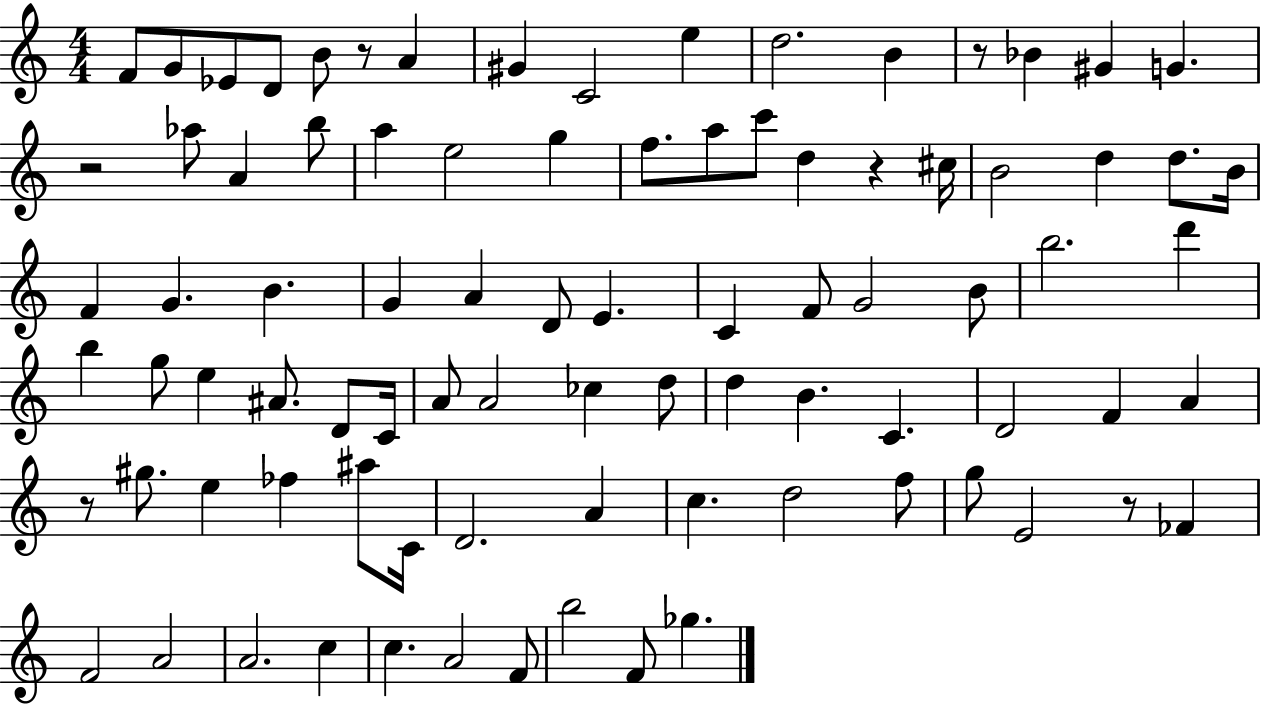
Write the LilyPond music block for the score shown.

{
  \clef treble
  \numericTimeSignature
  \time 4/4
  \key c \major
  f'8 g'8 ees'8 d'8 b'8 r8 a'4 | gis'4 c'2 e''4 | d''2. b'4 | r8 bes'4 gis'4 g'4. | \break r2 aes''8 a'4 b''8 | a''4 e''2 g''4 | f''8. a''8 c'''8 d''4 r4 cis''16 | b'2 d''4 d''8. b'16 | \break f'4 g'4. b'4. | g'4 a'4 d'8 e'4. | c'4 f'8 g'2 b'8 | b''2. d'''4 | \break b''4 g''8 e''4 ais'8. d'8 c'16 | a'8 a'2 ces''4 d''8 | d''4 b'4. c'4. | d'2 f'4 a'4 | \break r8 gis''8. e''4 fes''4 ais''8 c'16 | d'2. a'4 | c''4. d''2 f''8 | g''8 e'2 r8 fes'4 | \break f'2 a'2 | a'2. c''4 | c''4. a'2 f'8 | b''2 f'8 ges''4. | \break \bar "|."
}